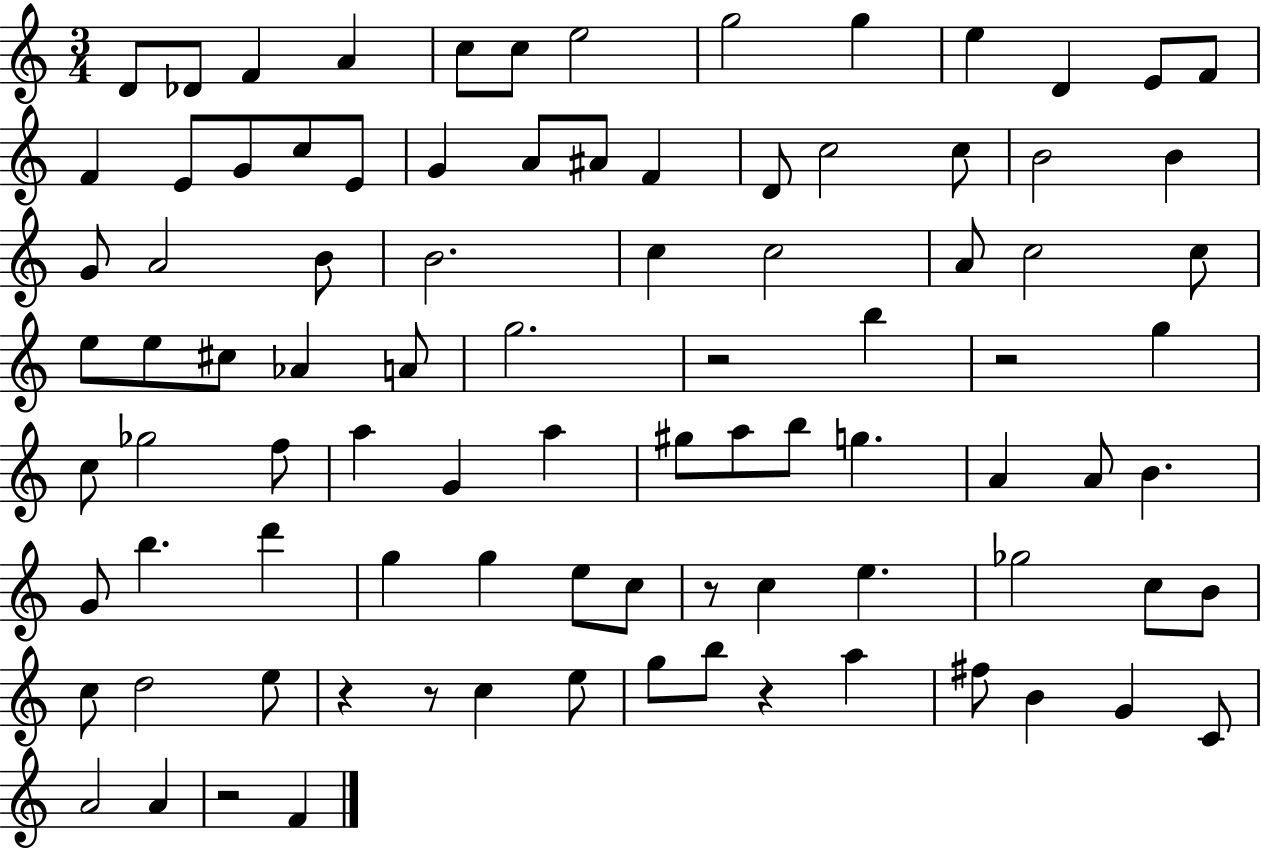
X:1
T:
M:3/4
L:1/8
K:C
D _D F2 A2 | c c e4 | g4 g2 | e2 D2 E F |
F2 E G c E | G2 A ^A F2 | D c4 c | B4 B2 |
G A4 B | B6 | c2 c4 | A c4 c |
e e ^c _A2 =A | g6 | z4 b2 | z4 g2 |
c _g4 f | a2 G2 a2 | ^g a b =g3 | A2 A B3 |
G b3 d'2 | g2 g2 e c | z c2 e3 | _g4 c B |
c d4 e | z2 z c2 e | g b z2 a2 | ^f B2 G2 C |
A4 A2 | z4 F2 |]